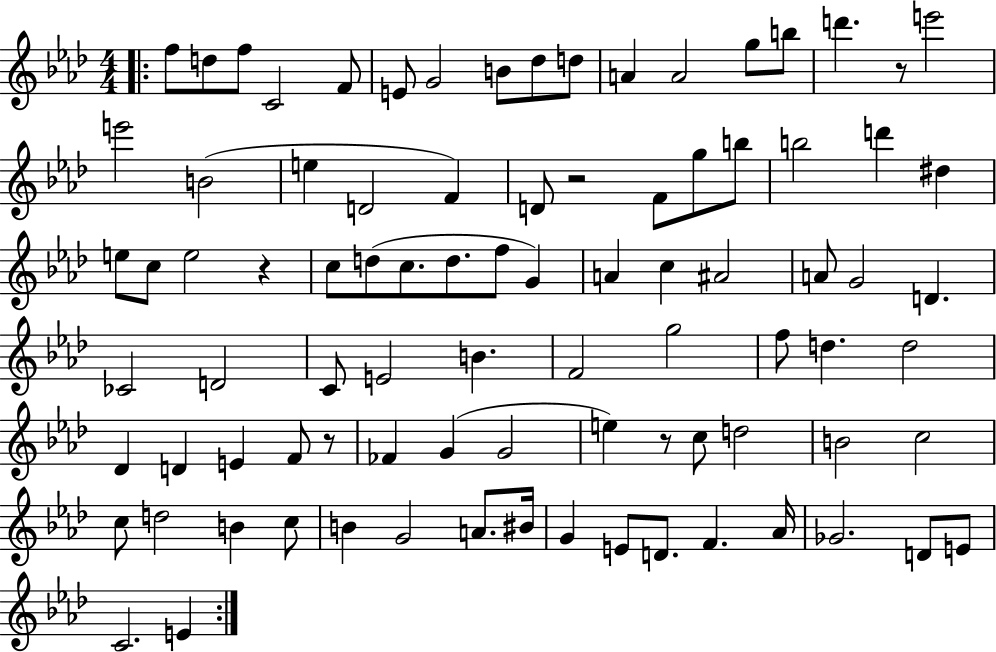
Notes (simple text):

F5/e D5/e F5/e C4/h F4/e E4/e G4/h B4/e Db5/e D5/e A4/q A4/h G5/e B5/e D6/q. R/e E6/h E6/h B4/h E5/q D4/h F4/q D4/e R/h F4/e G5/e B5/e B5/h D6/q D#5/q E5/e C5/e E5/h R/q C5/e D5/e C5/e. D5/e. F5/e G4/q A4/q C5/q A#4/h A4/e G4/h D4/q. Cb4/h D4/h C4/e E4/h B4/q. F4/h G5/h F5/e D5/q. D5/h Db4/q D4/q E4/q F4/e R/e Fb4/q G4/q G4/h E5/q R/e C5/e D5/h B4/h C5/h C5/e D5/h B4/q C5/e B4/q G4/h A4/e. B#4/s G4/q E4/e D4/e. F4/q. Ab4/s Gb4/h. D4/e E4/e C4/h. E4/q